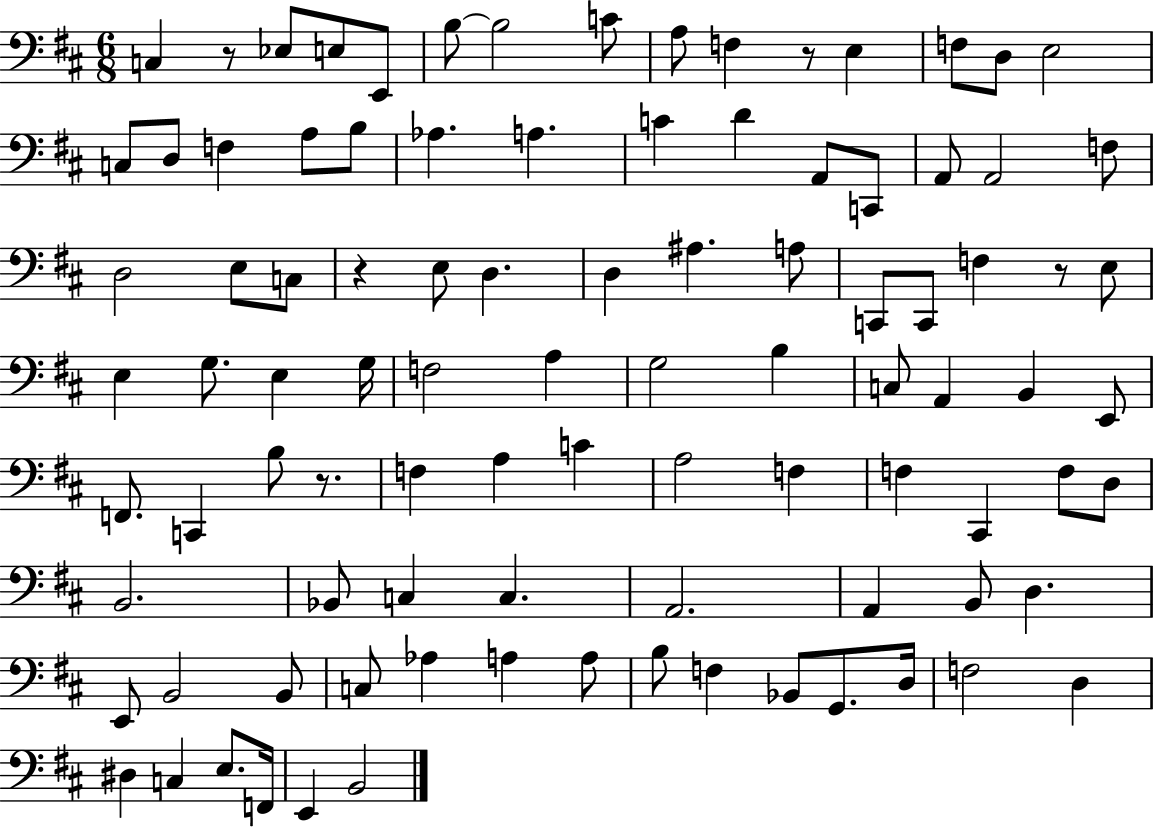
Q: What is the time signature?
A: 6/8